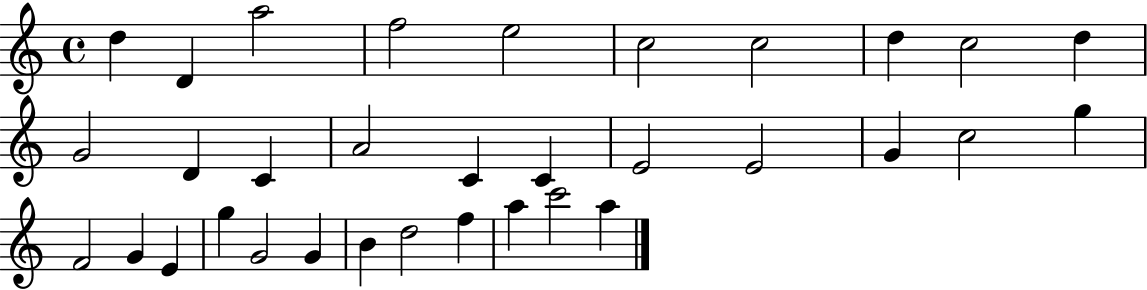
X:1
T:
M:C
L:1/8
K:C
d2 D2 a4 | f4 e4 | c4 c4 | d2 c4 d2 |
G4 D2 C2 | A4 C2 C2 | E4 E4 | G2 c4 g2 |
F4 G2 E2 | g2 G4 G2 | B2 d4 f2 | a2 c'4 a2 |]